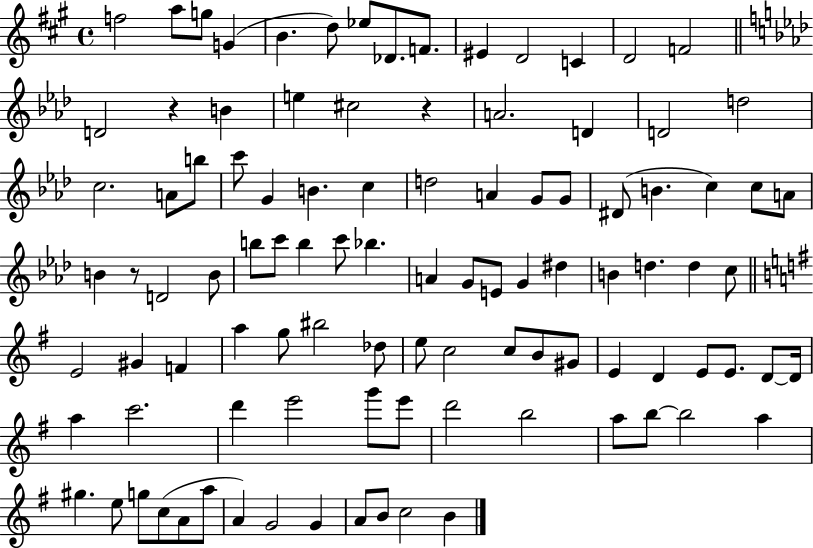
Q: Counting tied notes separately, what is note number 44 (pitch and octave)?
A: B5